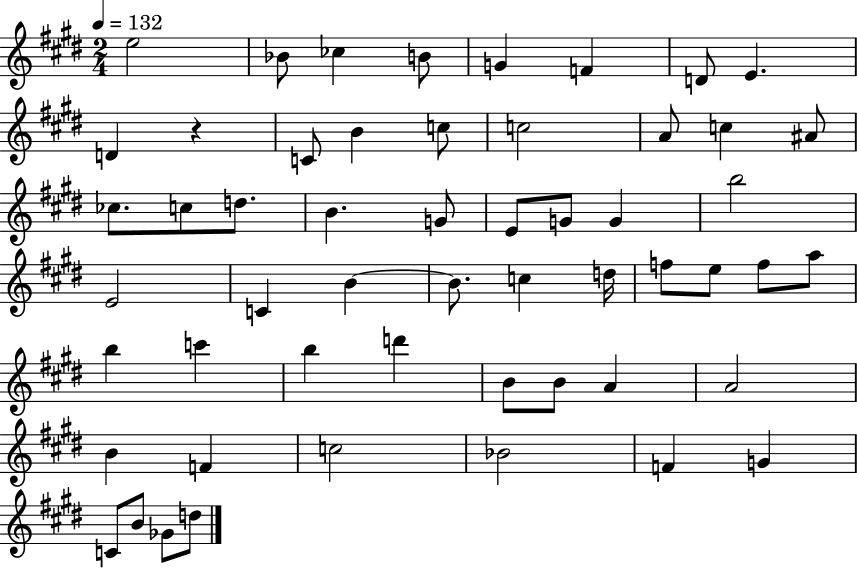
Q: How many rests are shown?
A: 1